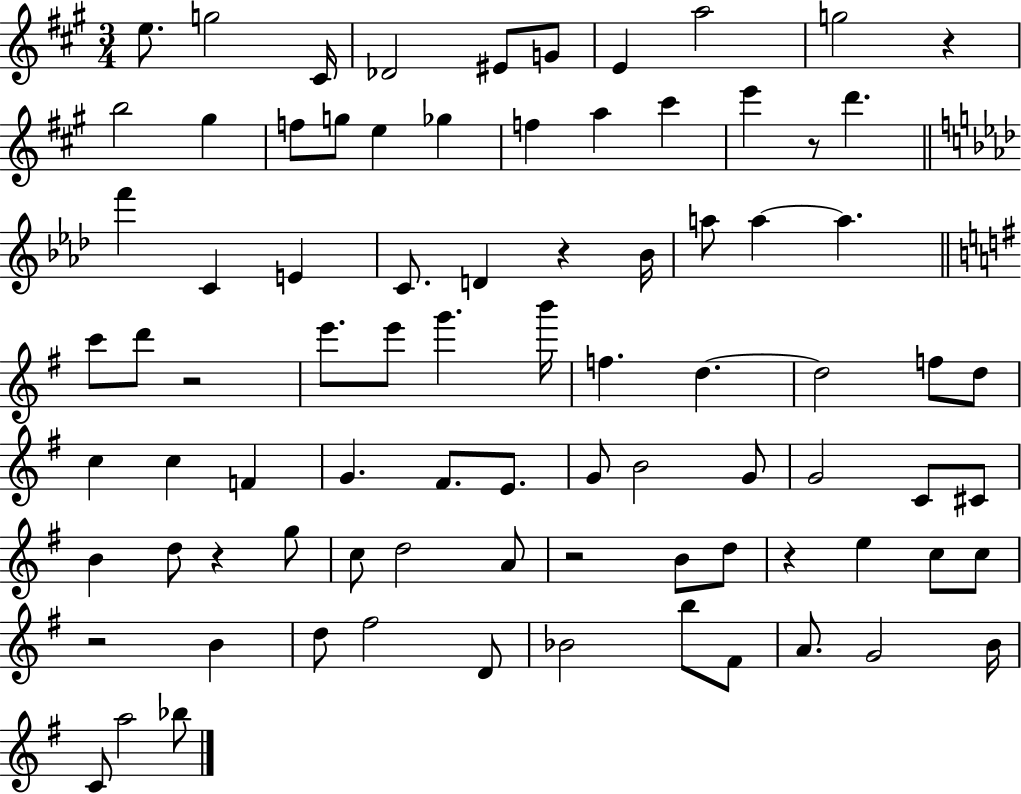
E5/e. G5/h C#4/s Db4/h E#4/e G4/e E4/q A5/h G5/h R/q B5/h G#5/q F5/e G5/e E5/q Gb5/q F5/q A5/q C#6/q E6/q R/e D6/q. F6/q C4/q E4/q C4/e. D4/q R/q Bb4/s A5/e A5/q A5/q. C6/e D6/e R/h E6/e. E6/e G6/q. B6/s F5/q. D5/q. D5/h F5/e D5/e C5/q C5/q F4/q G4/q. F#4/e. E4/e. G4/e B4/h G4/e G4/h C4/e C#4/e B4/q D5/e R/q G5/e C5/e D5/h A4/e R/h B4/e D5/e R/q E5/q C5/e C5/e R/h B4/q D5/e F#5/h D4/e Bb4/h B5/e F#4/e A4/e. G4/h B4/s C4/e A5/h Bb5/e